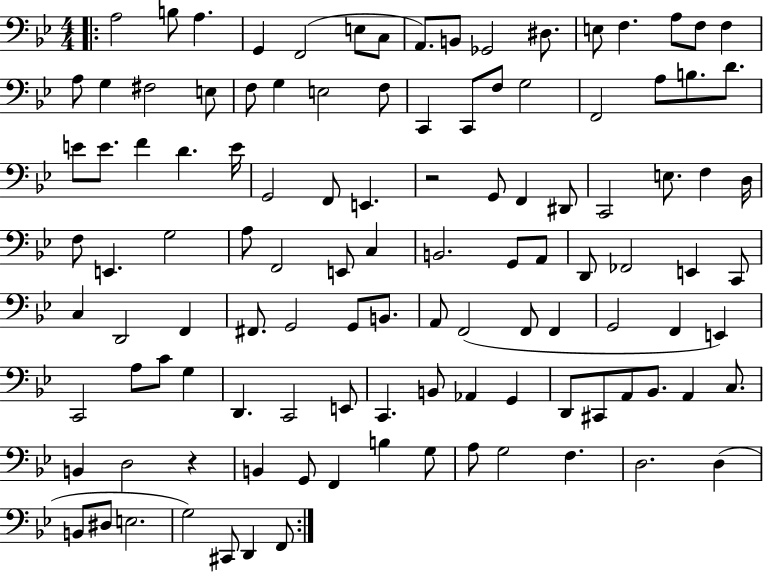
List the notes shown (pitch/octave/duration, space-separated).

A3/h B3/e A3/q. G2/q F2/h E3/e C3/e A2/e. B2/e Gb2/h D#3/e. E3/e F3/q. A3/e F3/e F3/q A3/e G3/q F#3/h E3/e F3/e G3/q E3/h F3/e C2/q C2/e F3/e G3/h F2/h A3/e B3/e. D4/e. E4/e E4/e. F4/q D4/q. E4/s G2/h F2/e E2/q. R/h G2/e F2/q D#2/e C2/h E3/e. F3/q D3/s F3/e E2/q. G3/h A3/e F2/h E2/e C3/q B2/h. G2/e A2/e D2/e Fb2/h E2/q C2/e C3/q D2/h F2/q F#2/e. G2/h G2/e B2/e. A2/e F2/h F2/e F2/q G2/h F2/q E2/q C2/h A3/e C4/e G3/q D2/q. C2/h E2/e C2/q. B2/e Ab2/q G2/q D2/e C#2/e A2/e Bb2/e. A2/q C3/e. B2/q D3/h R/q B2/q G2/e F2/q B3/q G3/e A3/e G3/h F3/q. D3/h. D3/q B2/e D#3/e E3/h. G3/h C#2/e D2/q F2/e